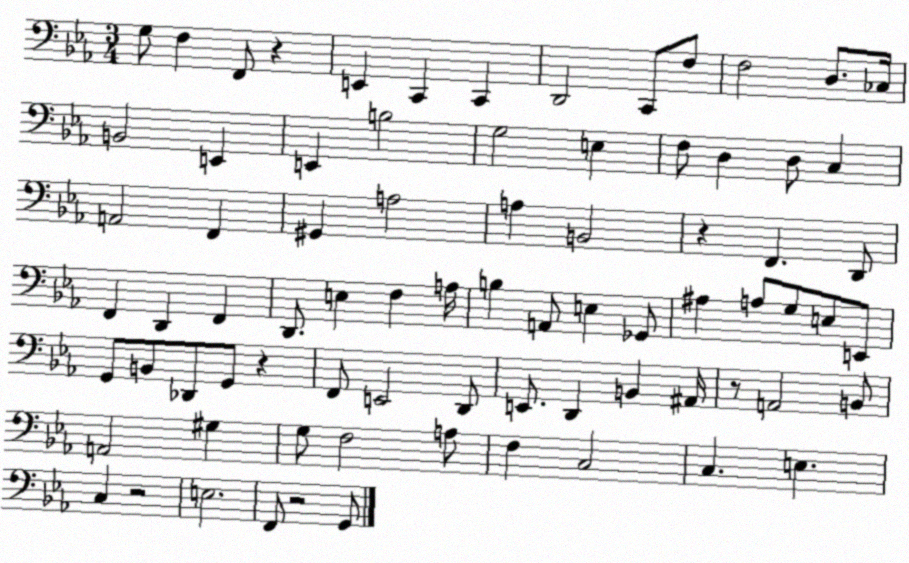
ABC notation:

X:1
T:
M:3/4
L:1/8
K:Eb clef=bass
G, F,2 F,, z2 | =E,,2 C,,2 C,,2 | D,,4 C,, F, | F,4 D,3/2 _C,/2 |
=B,,4 =E,,2 | =E,,2 =B,4 | G,4 =E,2 | F, D,2 D, C,2 |
=A,,4 F,,2 | ^G,,2 =A,4 | =A,2 =B,,4 | z2 F,,3 D,, |
F,,2 D,,2 F,,2 | D,,3/2 =E,2 F,2 =A,/2 | =B,2 =A,, =E,2 _G,, | ^A,2 =A, G, =E, =E,, |
G,, =B,, _D,, G,, z2 | F,, =E,,4 D,, | =E,,3/2 D,,2 =B,,2 ^A,,/2 | z =A,,4 =B,, |
=A,,4 ^G,2 | G, F,4 =A, | F,2 C,4 | C,3 =E,3 |
C,2 z4 | =E,6 | F,, z4 G,, |]